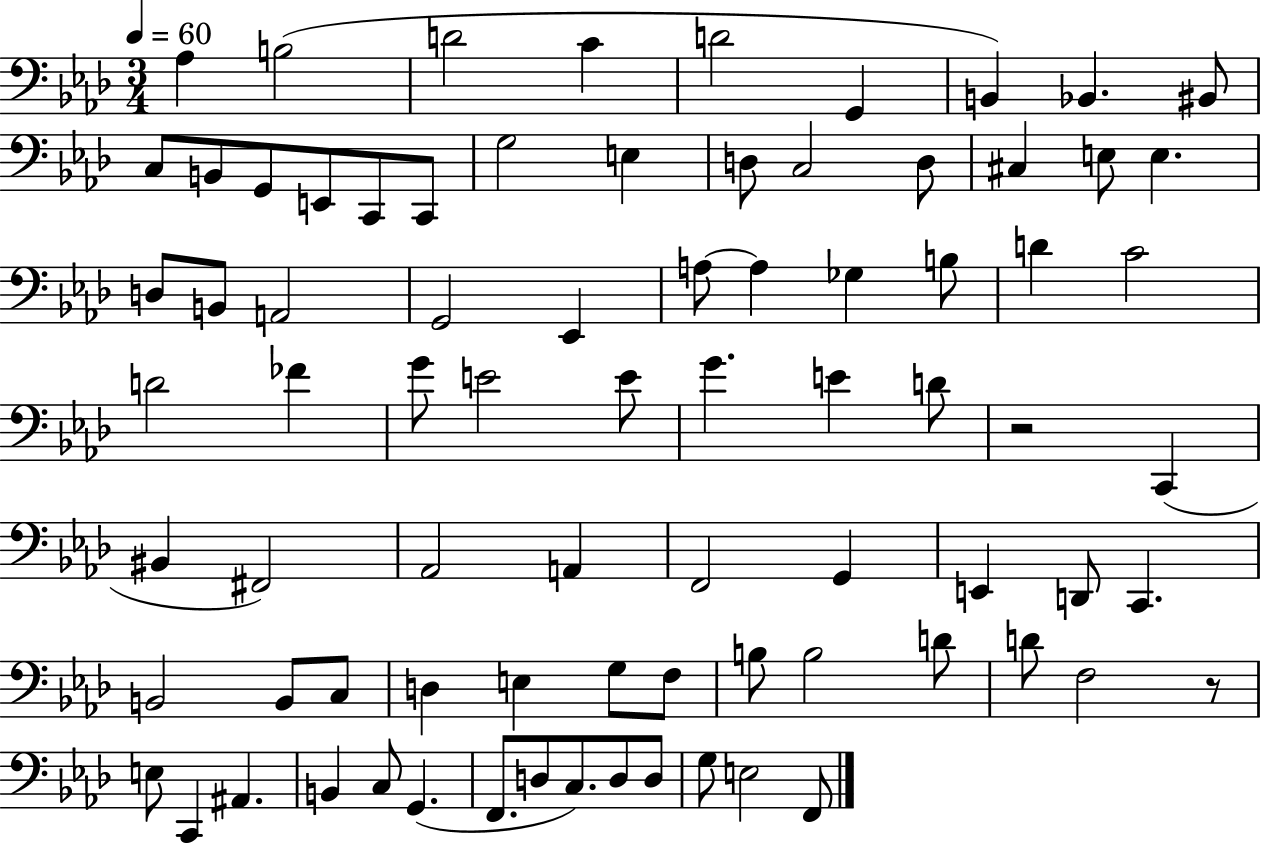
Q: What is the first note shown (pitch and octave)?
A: Ab3